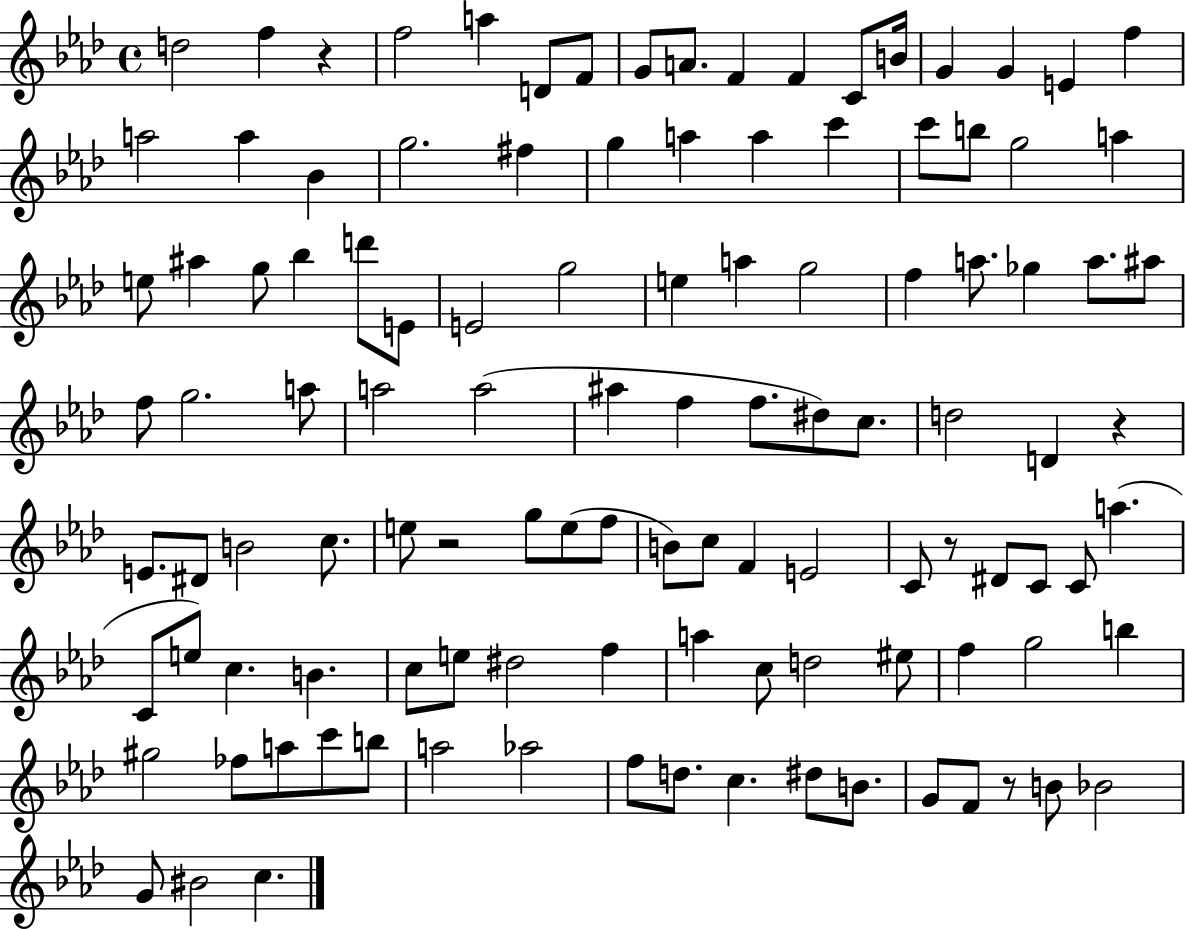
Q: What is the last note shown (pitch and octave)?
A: C5